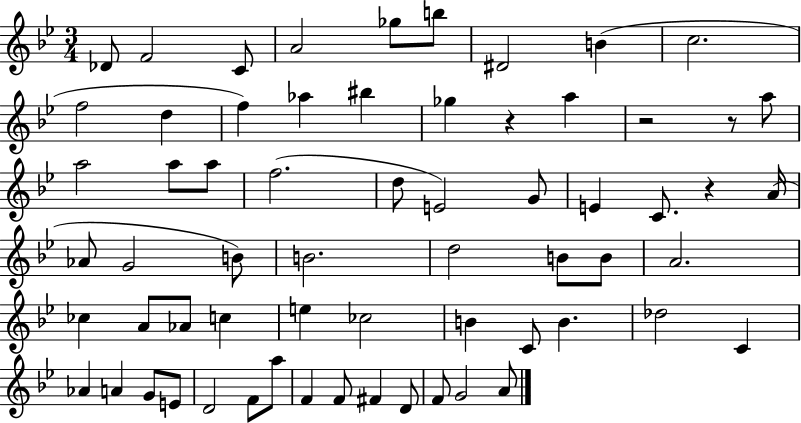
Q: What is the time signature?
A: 3/4